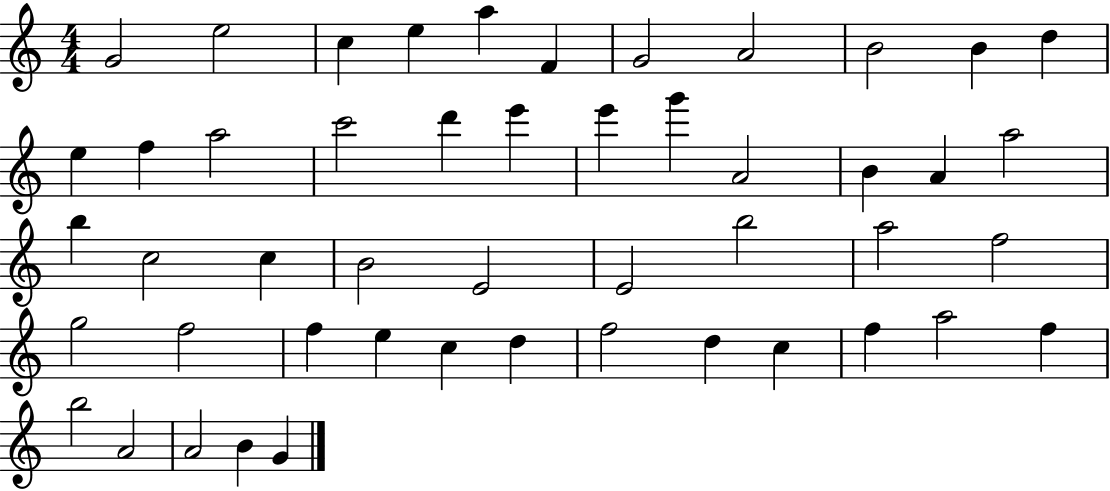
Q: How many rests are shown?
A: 0